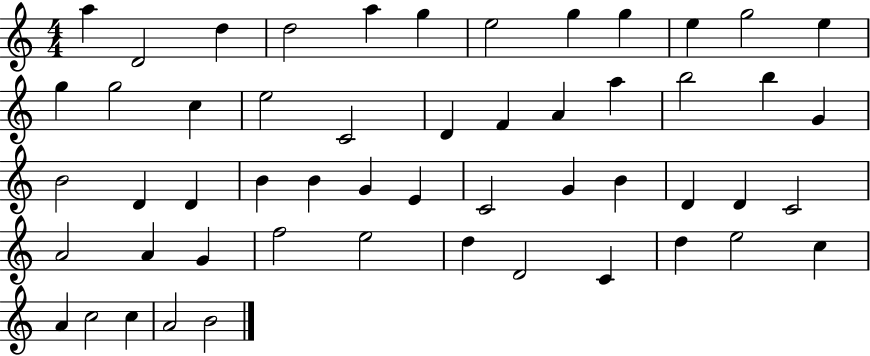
{
  \clef treble
  \numericTimeSignature
  \time 4/4
  \key c \major
  a''4 d'2 d''4 | d''2 a''4 g''4 | e''2 g''4 g''4 | e''4 g''2 e''4 | \break g''4 g''2 c''4 | e''2 c'2 | d'4 f'4 a'4 a''4 | b''2 b''4 g'4 | \break b'2 d'4 d'4 | b'4 b'4 g'4 e'4 | c'2 g'4 b'4 | d'4 d'4 c'2 | \break a'2 a'4 g'4 | f''2 e''2 | d''4 d'2 c'4 | d''4 e''2 c''4 | \break a'4 c''2 c''4 | a'2 b'2 | \bar "|."
}